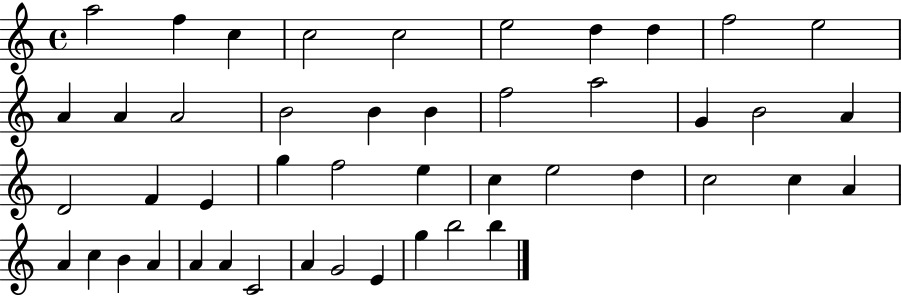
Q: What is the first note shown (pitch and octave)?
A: A5